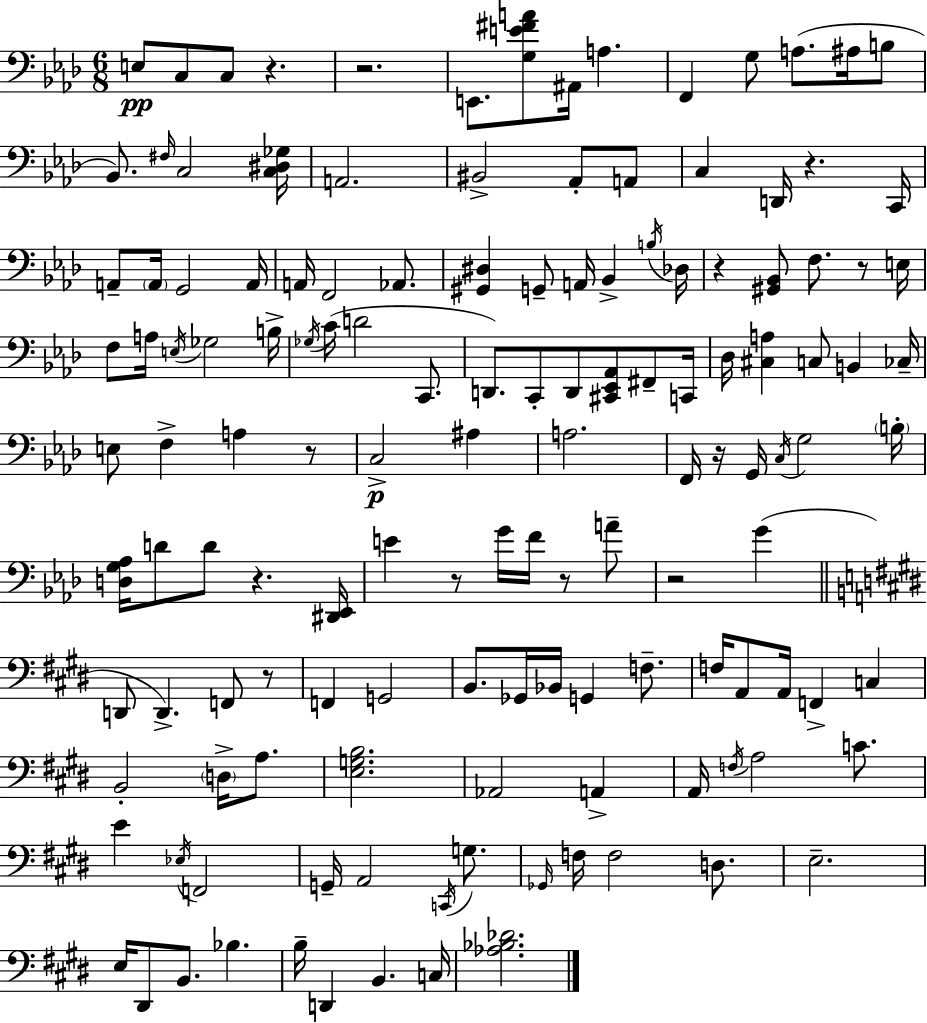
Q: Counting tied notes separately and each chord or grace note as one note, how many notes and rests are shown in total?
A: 137